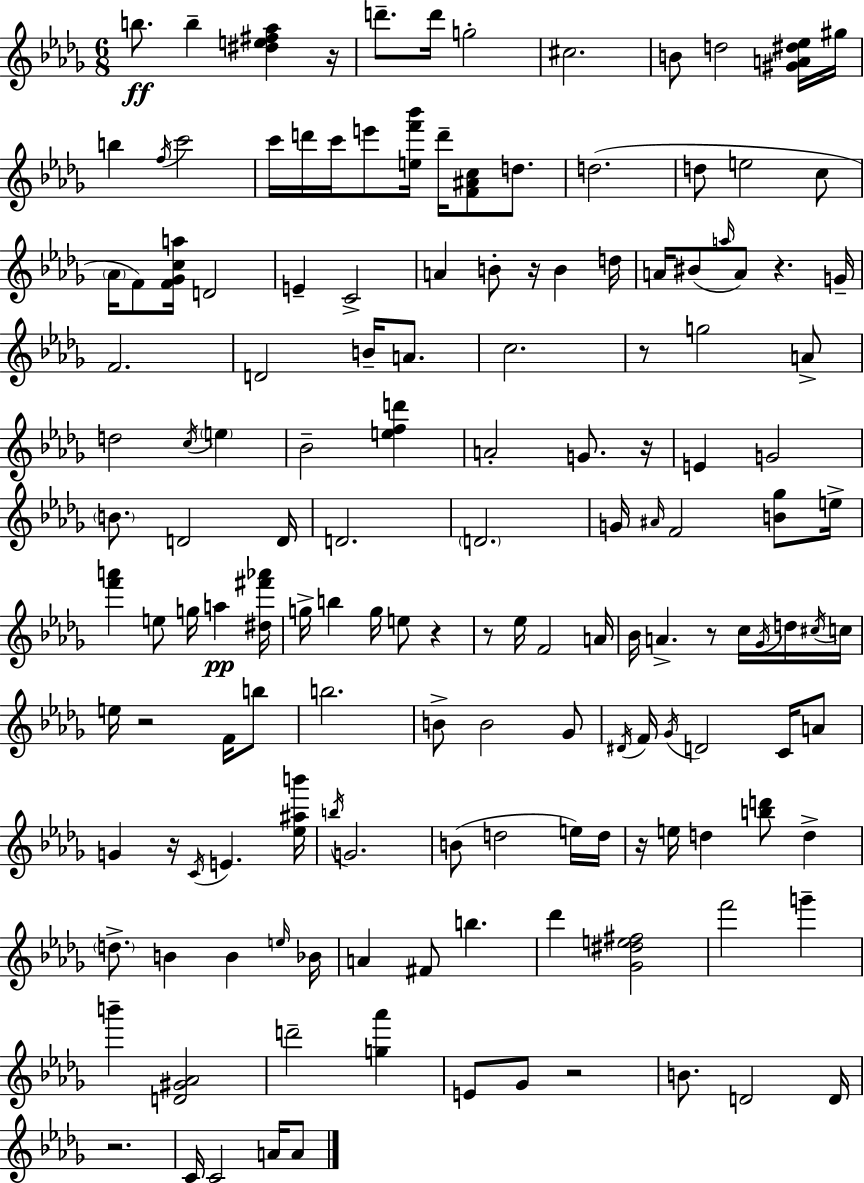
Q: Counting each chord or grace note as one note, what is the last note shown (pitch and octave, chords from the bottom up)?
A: A4